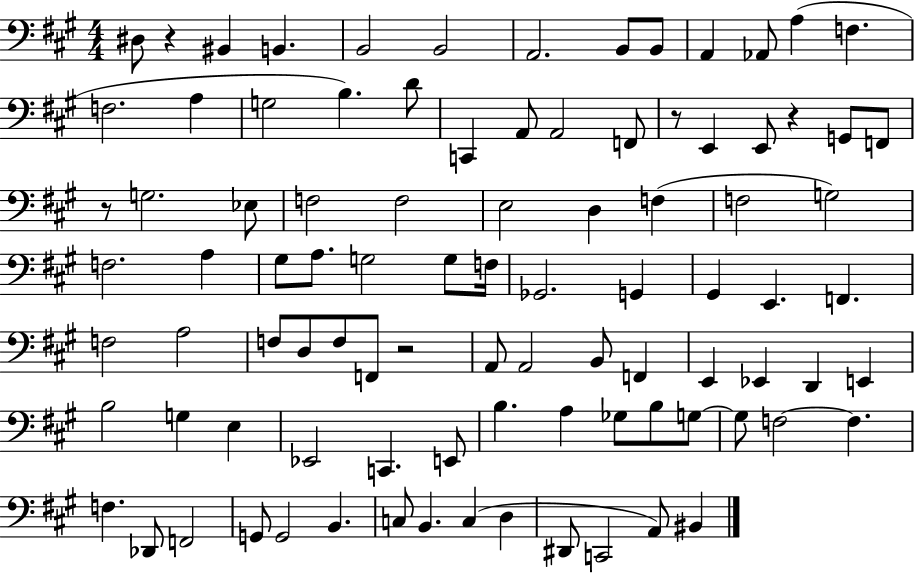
D#3/e R/q B#2/q B2/q. B2/h B2/h A2/h. B2/e B2/e A2/q Ab2/e A3/q F3/q. F3/h. A3/q G3/h B3/q. D4/e C2/q A2/e A2/h F2/e R/e E2/q E2/e R/q G2/e F2/e R/e G3/h. Eb3/e F3/h F3/h E3/h D3/q F3/q F3/h G3/h F3/h. A3/q G#3/e A3/e. G3/h G3/e F3/s Gb2/h. G2/q G#2/q E2/q. F2/q. F3/h A3/h F3/e D3/e F3/e F2/e R/h A2/e A2/h B2/e F2/q E2/q Eb2/q D2/q E2/q B3/h G3/q E3/q Eb2/h C2/q. E2/e B3/q. A3/q Gb3/e B3/e G3/e G3/e F3/h F3/q. F3/q. Db2/e F2/h G2/e G2/h B2/q. C3/e B2/q. C3/q D3/q D#2/e C2/h A2/e B#2/q